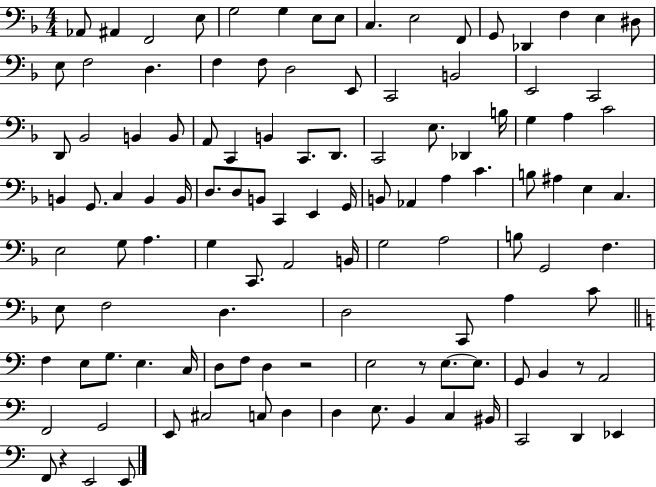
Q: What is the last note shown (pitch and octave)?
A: E2